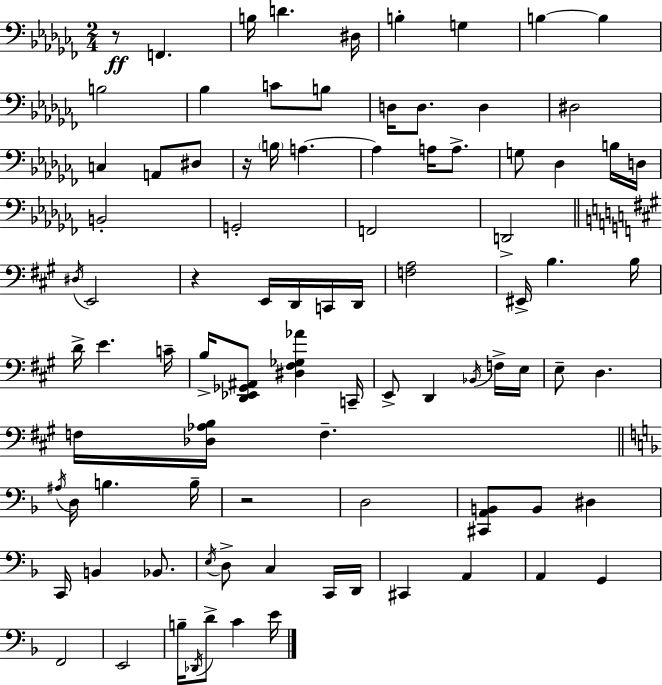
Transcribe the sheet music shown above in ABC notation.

X:1
T:
M:2/4
L:1/8
K:Abm clef=bass
!ff!z =F,,3 | =B,/2 =D3 ^D,/2 | .=B,2 =G,2 | =B,2- =B,2 |
=B,4 | B,2 =C =B, | =D,/2 =D,3/2 =D,2 | ^D,4 |
=C,2 =A,, ^D, | z/2 =B,/2 =A,3- | =A,2 =A,/2 !accent!=A,3/2 | =G, D,2 =B,/2 =D,/2 |
.=B,,4 | .=G,,4 | =F,,4 | !accent!=D,,4 ||
K:A clef=bass
{/^D,/2} E,,4 | z2 E,,/2 D,,/2 =C,,/2 D,,/2 | [=F,A,]4 | !accent!^E,,/2 B,3 B,/2 |
!accent!D/2 E3 !tenuto!=C/2 | !accent!B,/2 [D,,_E,,_G,,^A,,] [^D,F,_G,_A]2 !tenuto!=C,,/2 | !accent!E,, D,,2 {/_B,,/2} !accent!=F,/2 E,/2 | !tenuto!E, D,3 |
=F,/2 [_D,_A,B,]/2 !tenuto!=F,3 ||
K:F clef=bass
{/^A,/2} D,/2 =B,3 !tenuto!=B,/2 | z4 | D,4 | [^C,,A,,=B,,] =B,, ^D,2 |
C,,/2 =B,,2 _B,,3/2 | {/E,/2} !accent!D, C,2 C,,/2 D,,/2 | ^C,,2 A,,2 | A,,2 G,,2 |
F,,4 | E,,4 | !tenuto!=B,/2 {/_D,,/2} !accent!=D C2 E/2 |]